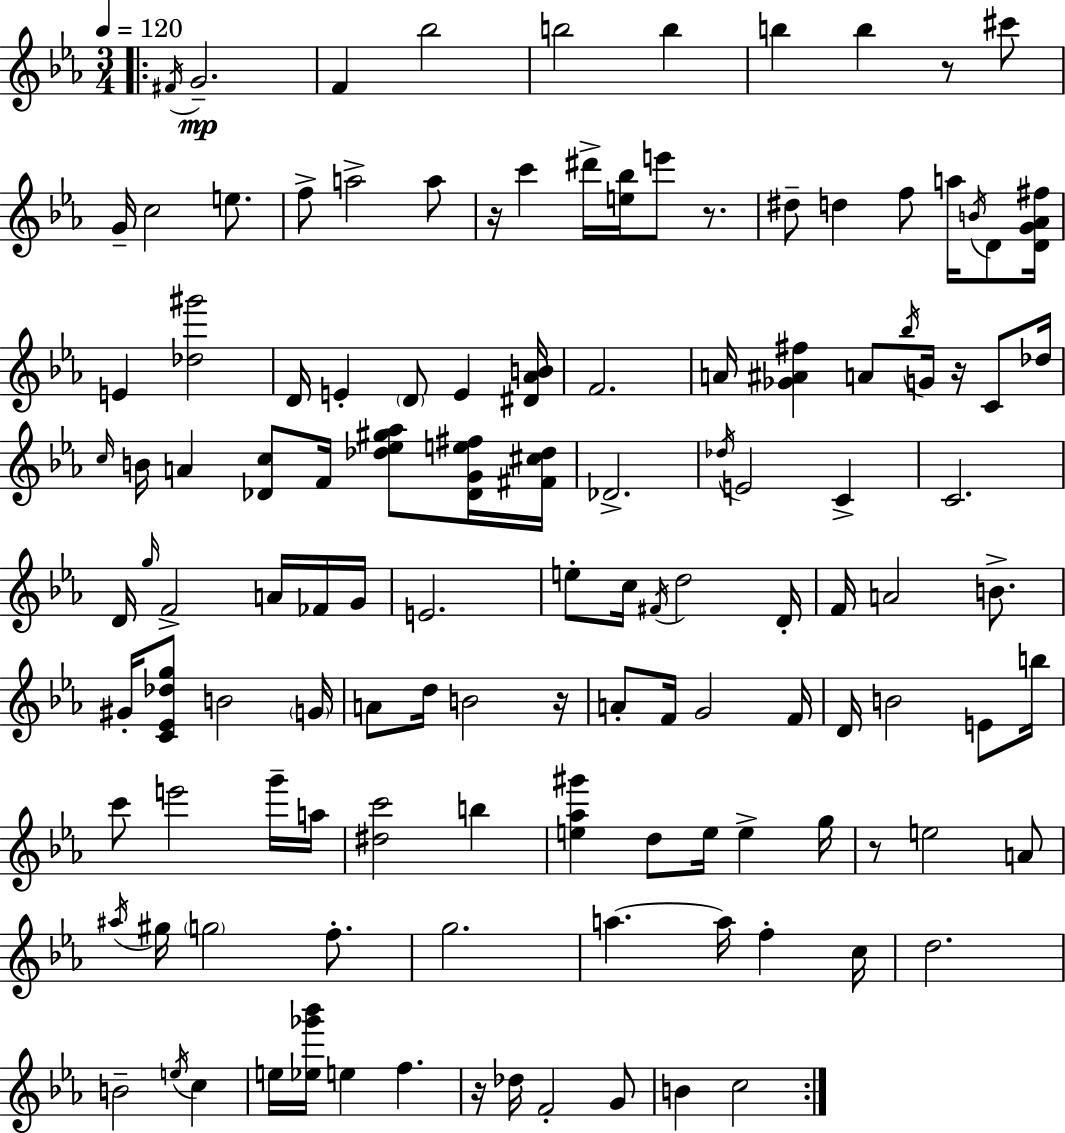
{F#4/s} G4/h. F4/q Bb5/h B5/h B5/q B5/q B5/q R/e C#6/e G4/s C5/h E5/e. F5/e A5/h A5/e R/s C6/q D#6/s [E5,Bb5]/s E6/e R/e. D#5/e D5/q F5/e A5/s {B4/s} D4/e [D4,G4,Ab4,F#5]/s E4/q [Db5,G#6]/h D4/s E4/q D4/e E4/q [D#4,Ab4,B4]/s F4/h. A4/s [Gb4,A#4,F#5]/q A4/e {Bb5/s} G4/s R/s C4/e Db5/s {C5/s} B4/s A4/q [Db4,C5]/e F4/s [Db5,Eb5,G#5,Ab5]/e [Db4,G4,E5,F#5]/s [F#4,C#5,Db5]/s Db4/h. {Db5/s} E4/h C4/q C4/h. D4/s {G5/s} F4/h A4/s Fb4/s G4/s E4/h. E5/e C5/s {F#4/s} D5/h D4/s F4/s A4/h B4/e. G#4/s [C4,Eb4,Db5,G5]/e B4/h G4/s A4/e D5/s B4/h R/s A4/e F4/s G4/h F4/s D4/s B4/h E4/e B5/s C6/e E6/h G6/s A5/s [D#5,C6]/h B5/q [E5,Ab5,G#6]/q D5/e E5/s E5/q G5/s R/e E5/h A4/e {A#5/s} G#5/s G5/h F5/e. G5/h. A5/q. A5/s F5/q C5/s D5/h. B4/h {E5/s} C5/q E5/s [Eb5,Gb6,Bb6]/s E5/q F5/q. R/s Db5/s F4/h G4/e B4/q C5/h